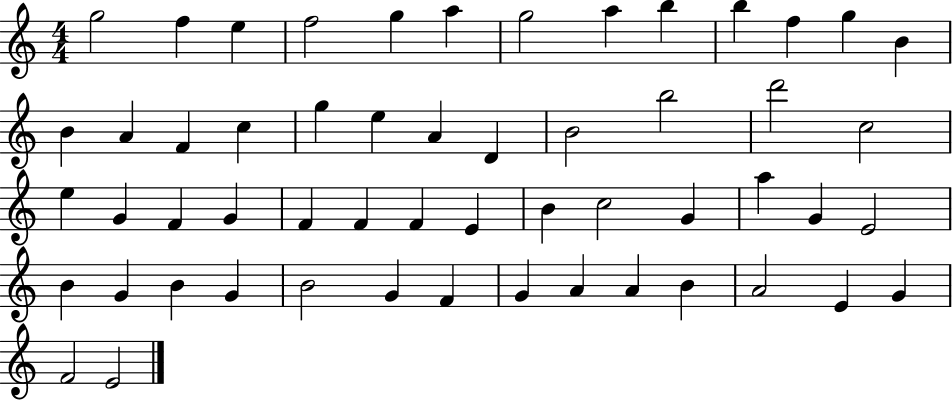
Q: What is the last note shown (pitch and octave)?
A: E4